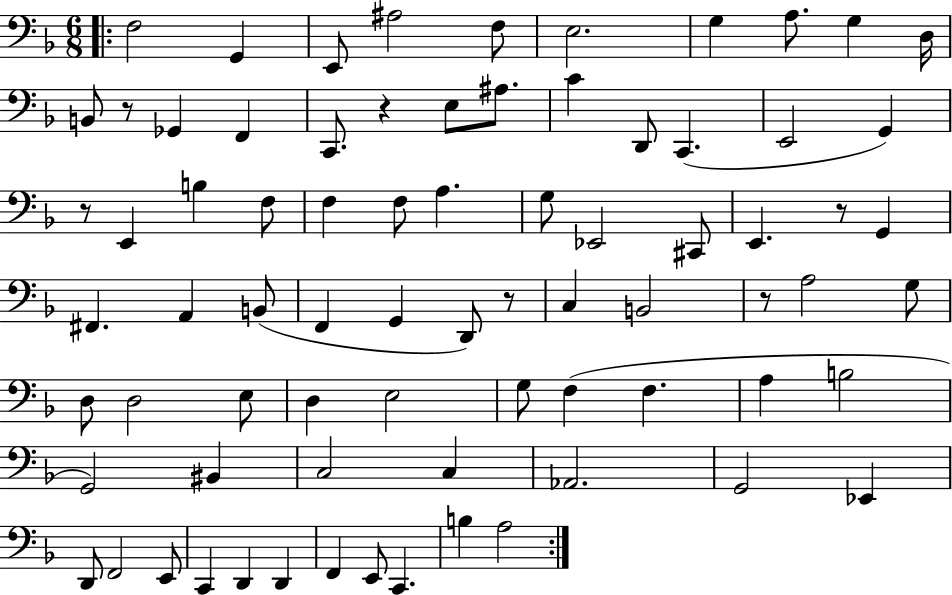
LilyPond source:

{
  \clef bass
  \numericTimeSignature
  \time 6/8
  \key f \major
  \repeat volta 2 { \bar ".|:" f2 g,4 | e,8 ais2 f8 | e2. | g4 a8. g4 d16 | \break b,8 r8 ges,4 f,4 | c,8. r4 e8 ais8. | c'4 d,8 c,4.( | e,2 g,4) | \break r8 e,4 b4 f8 | f4 f8 a4. | g8 ees,2 cis,8 | e,4. r8 g,4 | \break fis,4. a,4 b,8( | f,4 g,4 d,8) r8 | c4 b,2 | r8 a2 g8 | \break d8 d2 e8 | d4 e2 | g8 f4( f4. | a4 b2 | \break g,2) bis,4 | c2 c4 | aes,2. | g,2 ees,4 | \break d,8 f,2 e,8 | c,4 d,4 d,4 | f,4 e,8 c,4. | b4 a2 | \break }
}